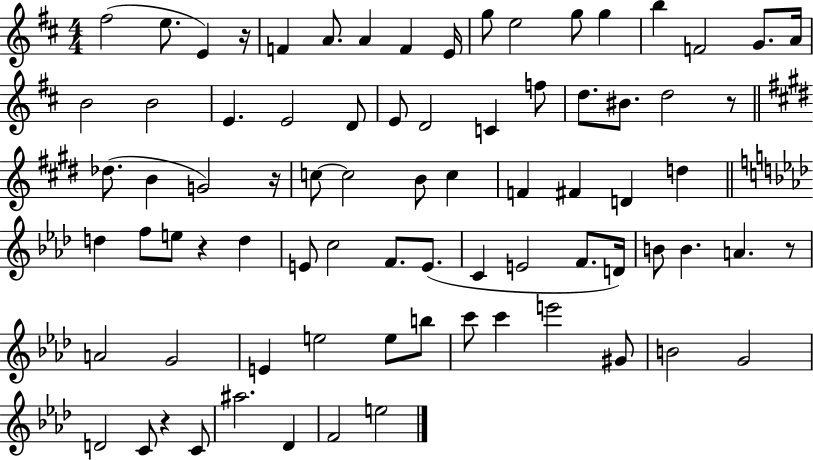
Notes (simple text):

F#5/h E5/e. E4/q R/s F4/q A4/e. A4/q F4/q E4/s G5/e E5/h G5/e G5/q B5/q F4/h G4/e. A4/s B4/h B4/h E4/q. E4/h D4/e E4/e D4/h C4/q F5/e D5/e. B#4/e. D5/h R/e Db5/e. B4/q G4/h R/s C5/e C5/h B4/e C5/q F4/q F#4/q D4/q D5/q D5/q F5/e E5/e R/q D5/q E4/e C5/h F4/e. E4/e. C4/q E4/h F4/e. D4/s B4/e B4/q. A4/q. R/e A4/h G4/h E4/q E5/h E5/e B5/e C6/e C6/q E6/h G#4/e B4/h G4/h D4/h C4/e R/q C4/e A#5/h. Db4/q F4/h E5/h